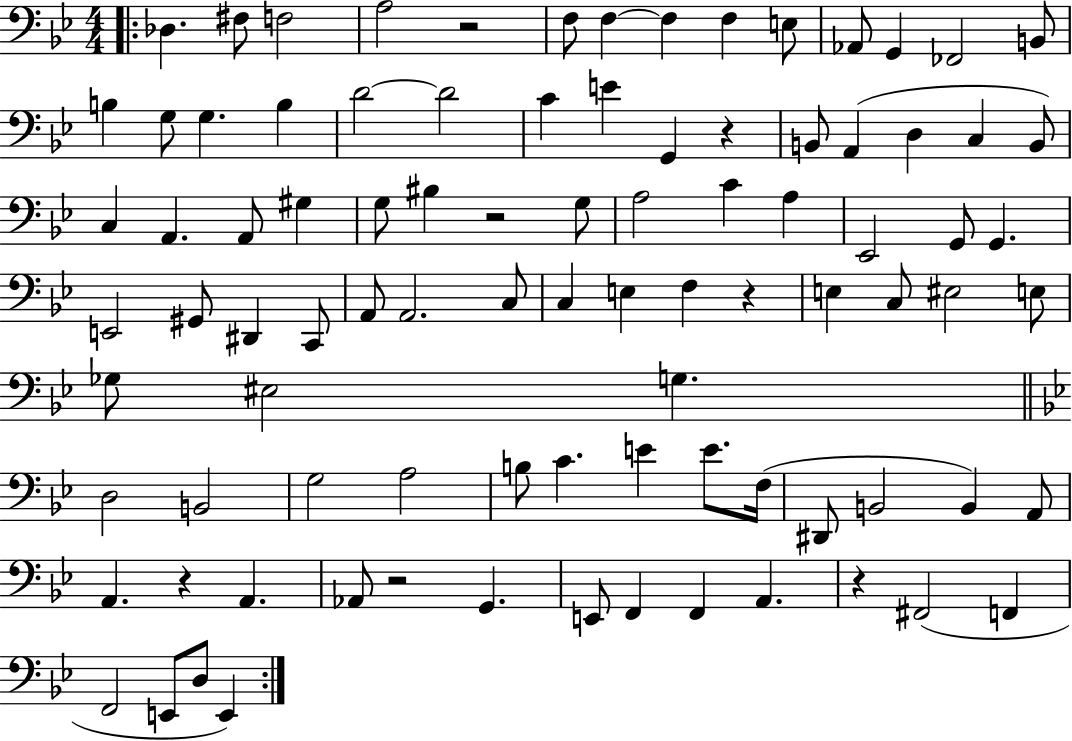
Db3/q. F#3/e F3/h A3/h R/h F3/e F3/q F3/q F3/q E3/e Ab2/e G2/q Fb2/h B2/e B3/q G3/e G3/q. B3/q D4/h D4/h C4/q E4/q G2/q R/q B2/e A2/q D3/q C3/q B2/e C3/q A2/q. A2/e G#3/q G3/e B#3/q R/h G3/e A3/h C4/q A3/q Eb2/h G2/e G2/q. E2/h G#2/e D#2/q C2/e A2/e A2/h. C3/e C3/q E3/q F3/q R/q E3/q C3/e E#3/h E3/e Gb3/e E#3/h G3/q. D3/h B2/h G3/h A3/h B3/e C4/q. E4/q E4/e. F3/s D#2/e B2/h B2/q A2/e A2/q. R/q A2/q. Ab2/e R/h G2/q. E2/e F2/q F2/q A2/q. R/q F#2/h F2/q F2/h E2/e D3/e E2/q